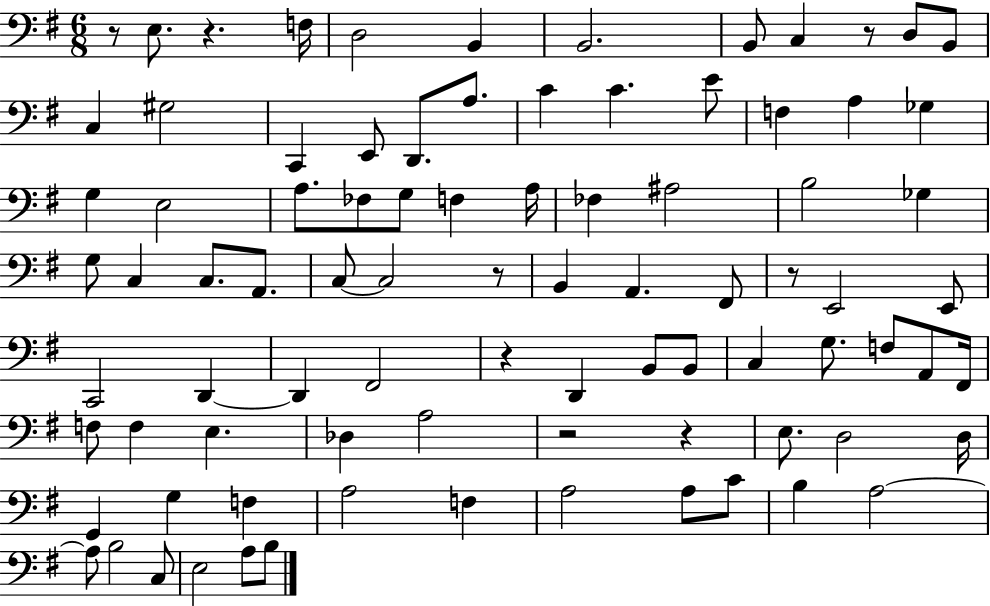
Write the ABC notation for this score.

X:1
T:
M:6/8
L:1/8
K:G clef=bass
z E,3/2 z3 =F,/2 | D,4 B,,2 | B,,6 | B,, C,2 z D, B,, |
C,2 ^G,4 | C,,2 E,, D,,3/2 A,3/2 | C2 C3 E | =F,2 A,2 _G,2 |
G,2 E,4 | A,3/2 _F, G, =F,2 A,/2 | _F,2 ^A,4 | B,4 _G,2 |
G, C,2 C,3/2 A,,3/2 | C,- C,4 z | B,,2 A,,3 F,, | z E,,4 E,, |
C,,4 D,,2- | D,,2 F,,4 | z2 D,,2 B,, B,, | C,2 G,3/2 =F, A,, ^F,,/2 |
=F, =F,2 E,3 | _D,2 A,4 | z4 z2 | E,3/2 D,4 D,/2 |
G,,2 G,2 =F,2 | A,4 =F,2 | A,4 A, C | B,2 A,4- |
A, B,4 C, | E,4 A, B, |]